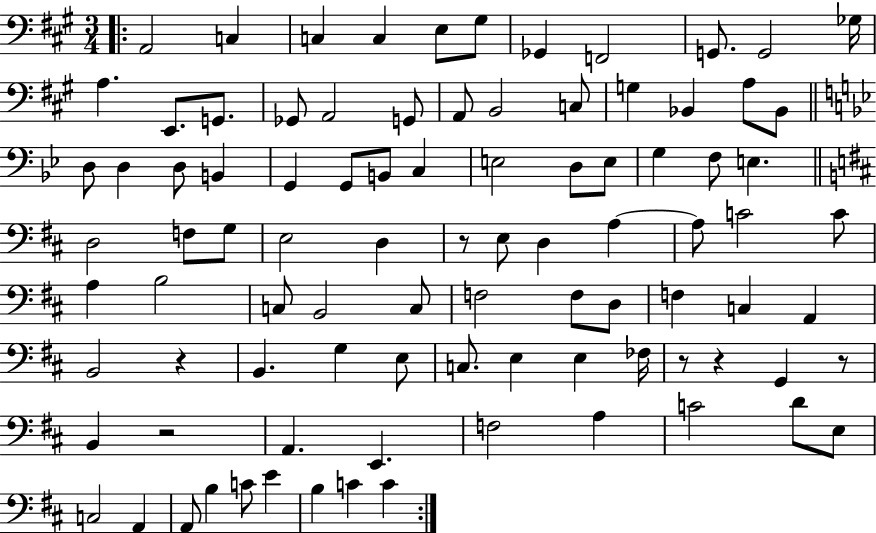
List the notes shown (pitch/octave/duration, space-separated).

A2/h C3/q C3/q C3/q E3/e G#3/e Gb2/q F2/h G2/e. G2/h Gb3/s A3/q. E2/e. G2/e. Gb2/e A2/h G2/e A2/e B2/h C3/e G3/q Bb2/q A3/e Bb2/e D3/e D3/q D3/e B2/q G2/q G2/e B2/e C3/q E3/h D3/e E3/e G3/q F3/e E3/q. D3/h F3/e G3/e E3/h D3/q R/e E3/e D3/q A3/q A3/e C4/h C4/e A3/q B3/h C3/e B2/h C3/e F3/h F3/e D3/e F3/q C3/q A2/q B2/h R/q B2/q. G3/q E3/e C3/e. E3/q E3/q Fb3/s R/e R/q G2/q R/e B2/q R/h A2/q. E2/q. F3/h A3/q C4/h D4/e E3/e C3/h A2/q A2/e B3/q C4/e E4/q B3/q C4/q C4/q